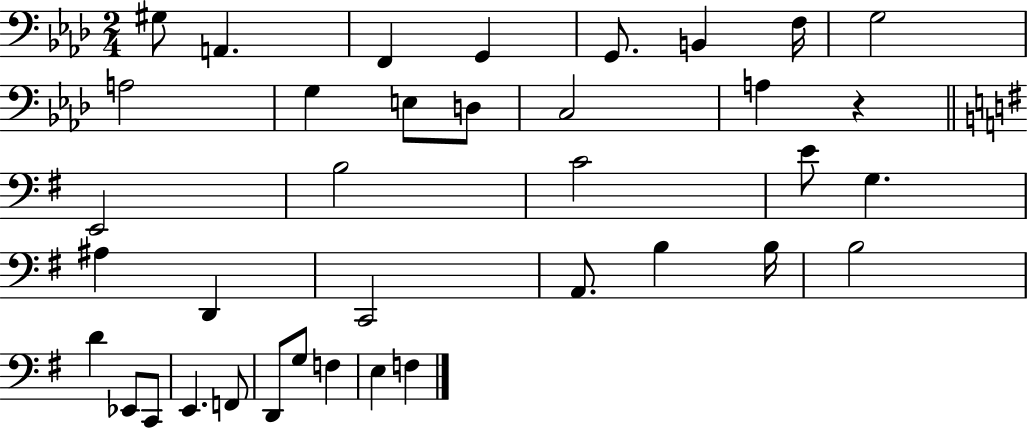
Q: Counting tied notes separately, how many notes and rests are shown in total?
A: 37